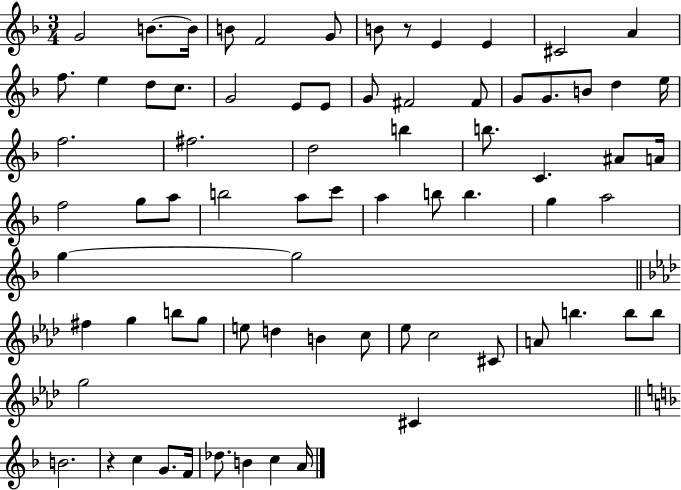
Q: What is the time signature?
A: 3/4